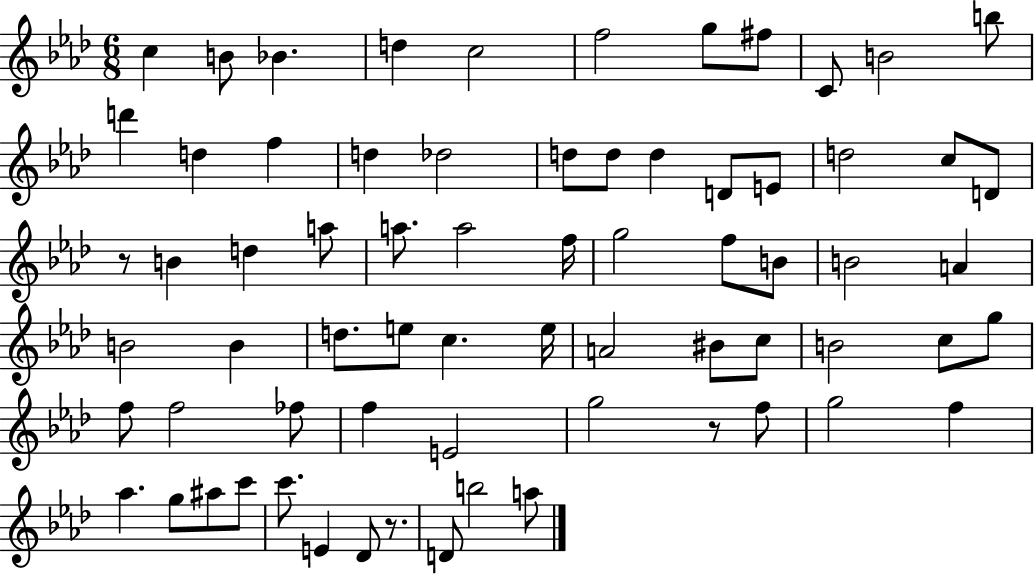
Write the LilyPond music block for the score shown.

{
  \clef treble
  \numericTimeSignature
  \time 6/8
  \key aes \major
  c''4 b'8 bes'4. | d''4 c''2 | f''2 g''8 fis''8 | c'8 b'2 b''8 | \break d'''4 d''4 f''4 | d''4 des''2 | d''8 d''8 d''4 d'8 e'8 | d''2 c''8 d'8 | \break r8 b'4 d''4 a''8 | a''8. a''2 f''16 | g''2 f''8 b'8 | b'2 a'4 | \break b'2 b'4 | d''8. e''8 c''4. e''16 | a'2 bis'8 c''8 | b'2 c''8 g''8 | \break f''8 f''2 fes''8 | f''4 e'2 | g''2 r8 f''8 | g''2 f''4 | \break aes''4. g''8 ais''8 c'''8 | c'''8. e'4 des'8 r8. | d'8 b''2 a''8 | \bar "|."
}